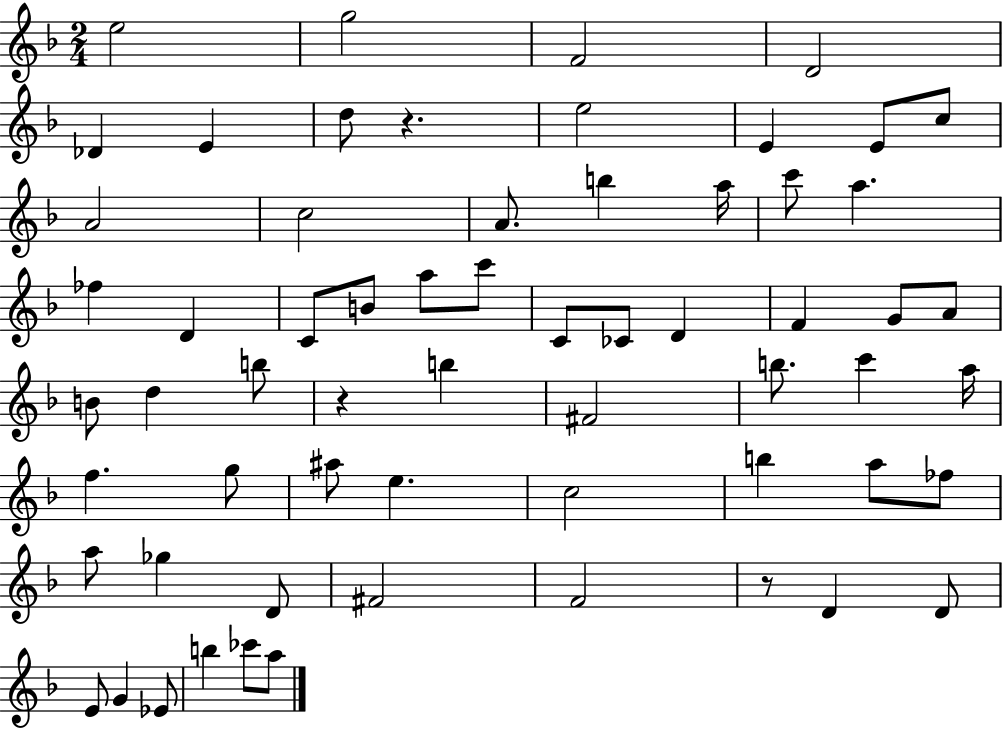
X:1
T:
M:2/4
L:1/8
K:F
e4 | g4 | F4 | D4 |
_D2 E2 | d z3 | e4 | E2 E c |
A4 | c4 | A3/2 =b2 a/2 | c' a3 |
_f2 D2 | C =B a c' | C _C D2 | F2 G A |
=B d2 =b | z2 =b2 | ^F4 | =b3/2 c'2 a/2 |
f3 g | ^a e3 | c4 | =b2 a _f |
a _g2 D | ^F4 | F4 | z D2 D |
E G2 _E | =b2 _c' a |]